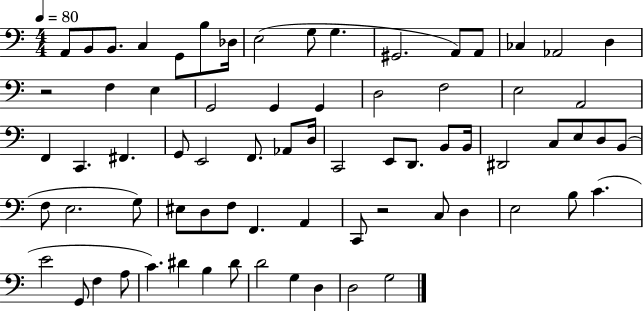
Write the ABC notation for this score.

X:1
T:
M:4/4
L:1/8
Q:1/4=80
K:C clef=bass
A,, B,, B,,3/2 C,2 G,, B, _D,/2 | (E,4 G, G,3 | ^G,,6 A,,) A,, | _C,2 _A,,4 D,2 |
z4 F,2 E,2 | G,,4 G,,2 G,,2 | D,4 F,4 | E,4 A,,4 |
F,,2 C,,3 ^F,,3 | G,, E,,4 F,,3/2 _A,, D,/2 | C,,4 E,, D,,3/2 B,, B,,/2 | ^D,,4 C, E, =D, (B,, |
F, E,6 G,) | ^E, D, F, F,,3 A,,2 | C,, z4 C, D,2 | E,4 B, (C3 |
E4 G,, F,2 A, | C3) ^D2 B,2 ^D | D4 G,2 D,2 | D,4 G,4 |]